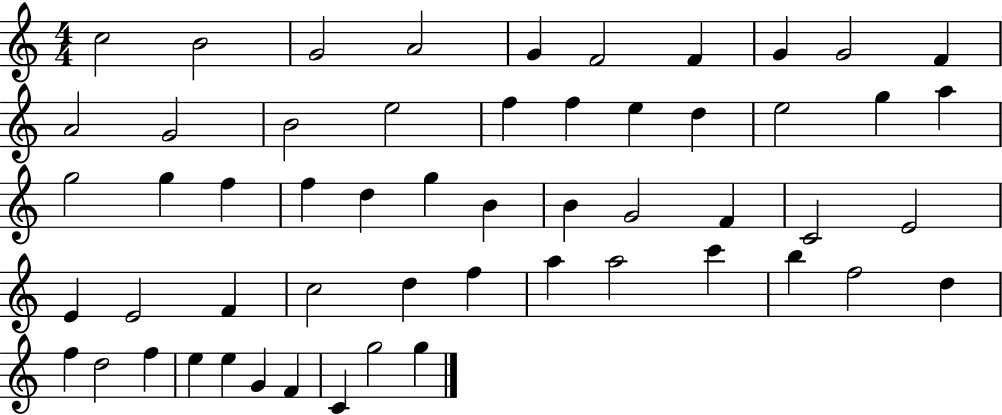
C5/h B4/h G4/h A4/h G4/q F4/h F4/q G4/q G4/h F4/q A4/h G4/h B4/h E5/h F5/q F5/q E5/q D5/q E5/h G5/q A5/q G5/h G5/q F5/q F5/q D5/q G5/q B4/q B4/q G4/h F4/q C4/h E4/h E4/q E4/h F4/q C5/h D5/q F5/q A5/q A5/h C6/q B5/q F5/h D5/q F5/q D5/h F5/q E5/q E5/q G4/q F4/q C4/q G5/h G5/q